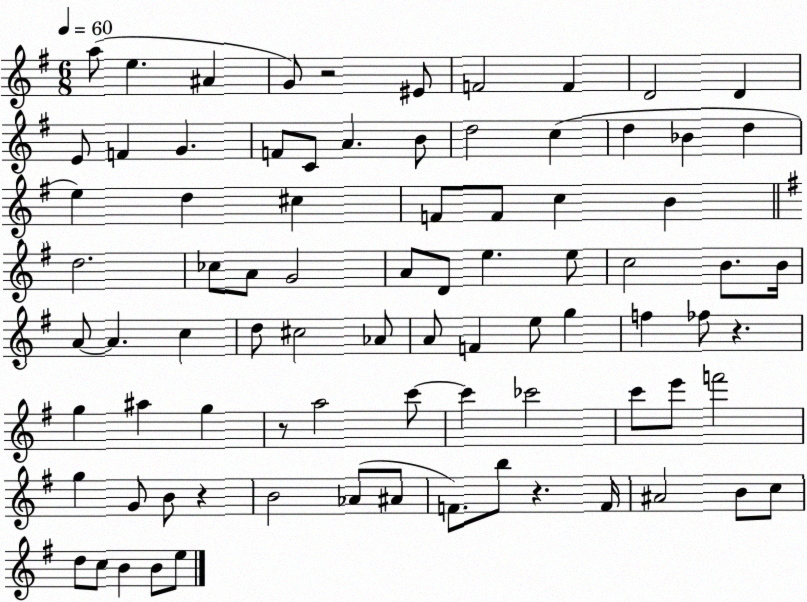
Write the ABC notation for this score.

X:1
T:
M:6/8
L:1/8
Q:1/4=60
K:G
(a e3 ^A2 | G) z4 ^E | =F4 =F2 | D4 D2 |
E =F2 G3 | =F C A3 B | d4 (c2 | d2 _B2 d2 |
e2) d2 ^c2 | =F =F c2 B2 ||
K:Em
d6 | _c A G4 | A D e3 e | c4 B3/2 B/2 |
A- A3 c2 | d ^c4 _A | A =F2 e g2 | =f2 _f z3 |
g2 ^a2 g2 | z a4 c'- | c'2 _c'4 | c' e' =f'4 |
g2 G B z2 | B4 (_A ^A | =F3/2) b z3 =F/2 | ^A4 B c |
d c B2 B e |]